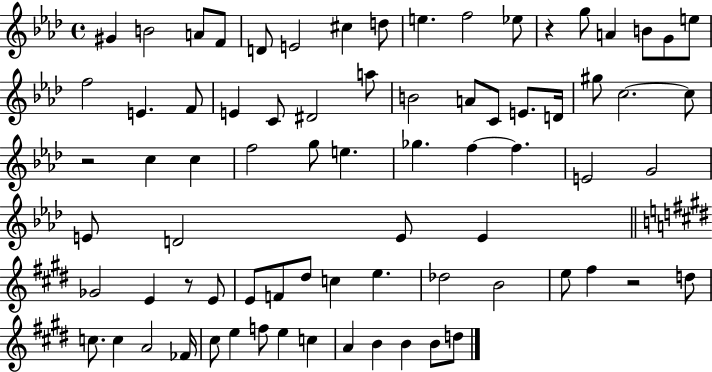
X:1
T:
M:C
L:1/8
K:Ab
^G2 =B4 =A F | =D =E4 ^c2 =d | =e3 f4 _e | z2 g =A2 =B G =e |
f4 =E3 F | =E2 C ^D4 =a | =B4 =A C =E3/2 =D/2 | ^g c6- c |
z4 c2 c2 | f4 g =e3 | _g3 f2- f3 | =E4 G4 |
=E =D4 =E =E2 ||
K:E
_G4 E2 z E | E =F d =c2 e3 | _d4 B4 | e f2 z4 =d |
=c3/2 =c2 A4 _F/2 | c e2 =f e2 =c2 | A2 B2 B2 B =d |]